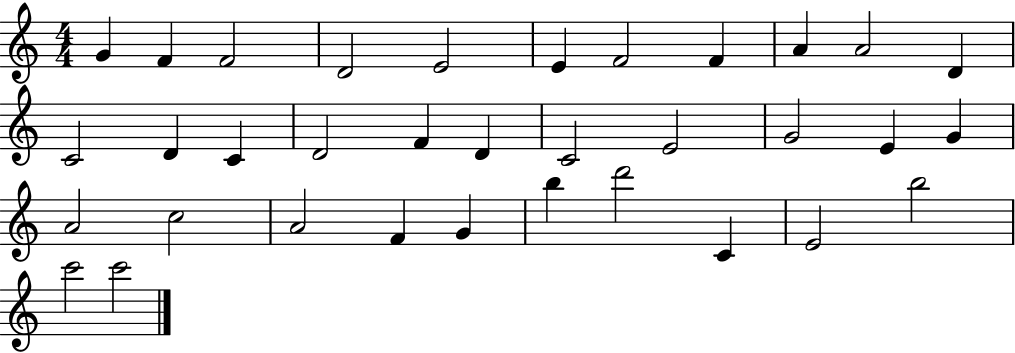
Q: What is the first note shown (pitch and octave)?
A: G4